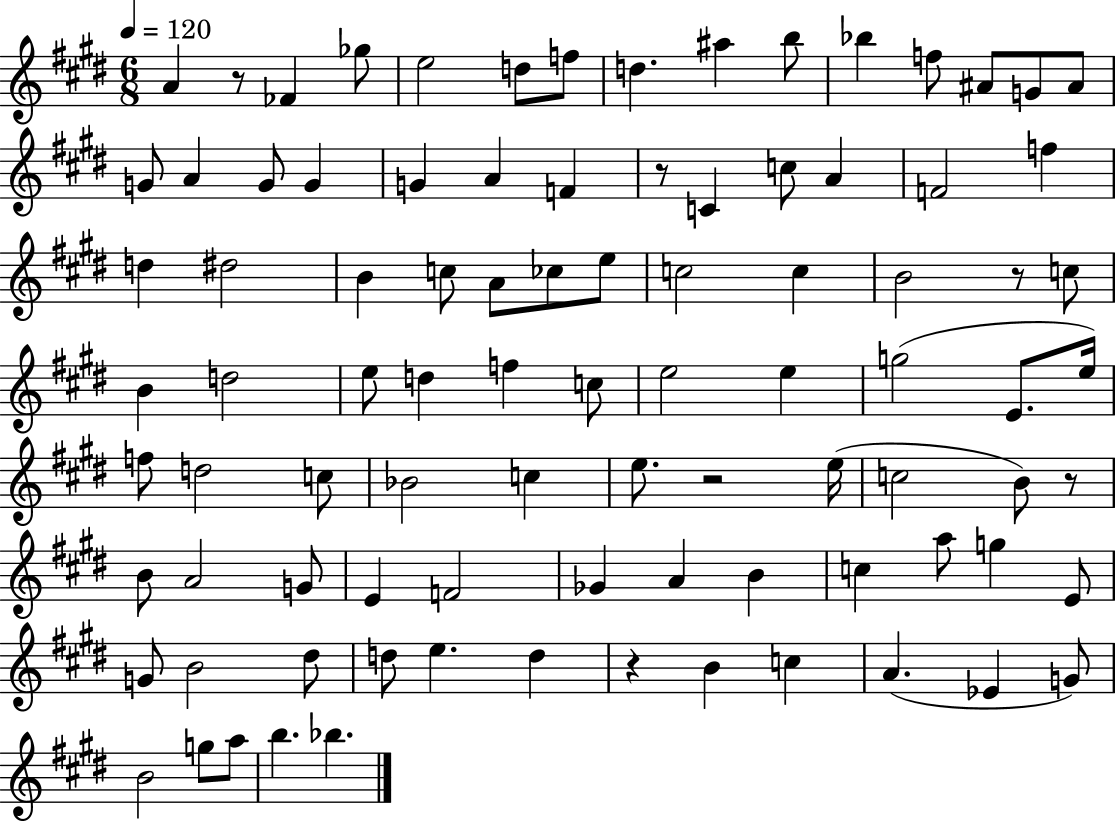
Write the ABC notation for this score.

X:1
T:
M:6/8
L:1/8
Q:1/4=120
K:E
A2 z _F2 _g | e4 =d =f | =d3 ^a2 b | _b2 =f ^A =G ^A |
=G A2 =G =G2 | =G2 A2 =F2 | z =C2 =c A2 | =F4 =f2 |
=d2 ^d4 | B2 =c A _c e | =c4 =c2 | B4 z =c |
B2 =d4 | e =d2 =f2 =c | e4 e2 | (=g4 E3/2 e/2) |
=f =d4 =c | _B4 =c2 | e3/2 z4 (e/2 | =c4 B) z |
B A4 =G | E2 =F4 | _G2 A2 B2 | =c2 a =g2 E |
=G B4 d | =d e3 =d2 | z2 B2 =c2 | (A3 _E2 =G) |
B4 =g a | b3 _b3 |]